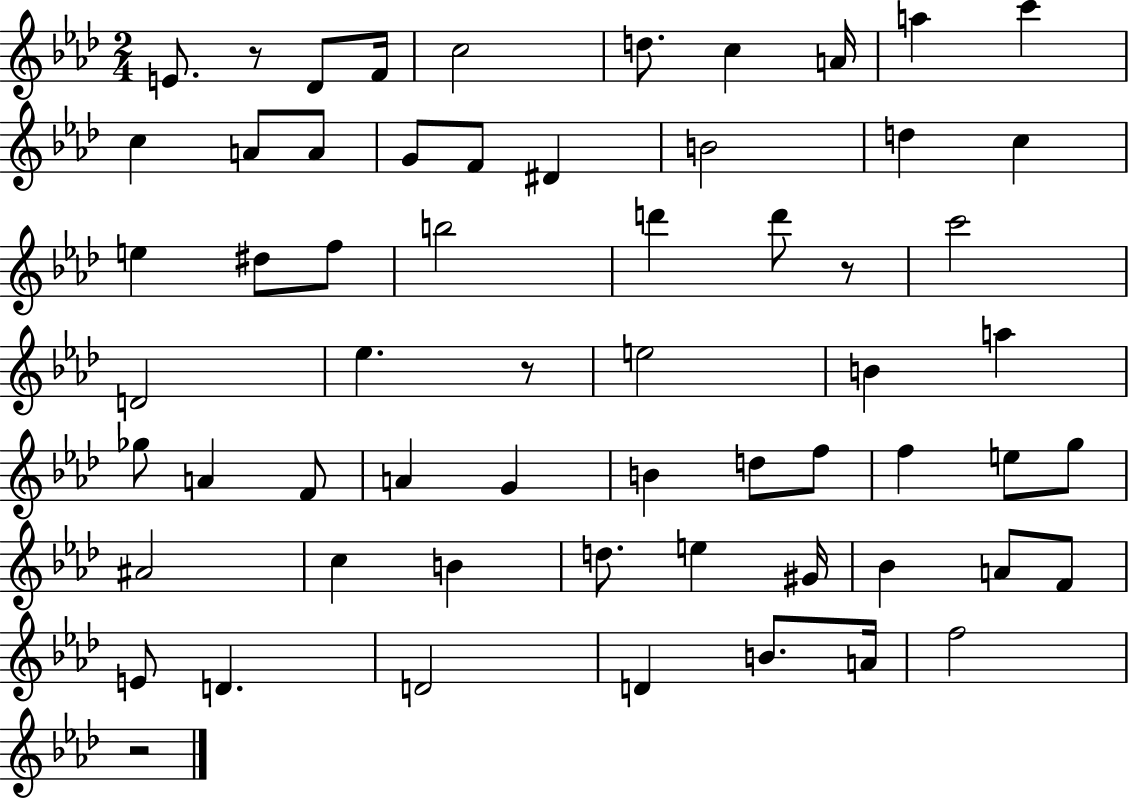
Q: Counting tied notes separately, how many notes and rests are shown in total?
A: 61